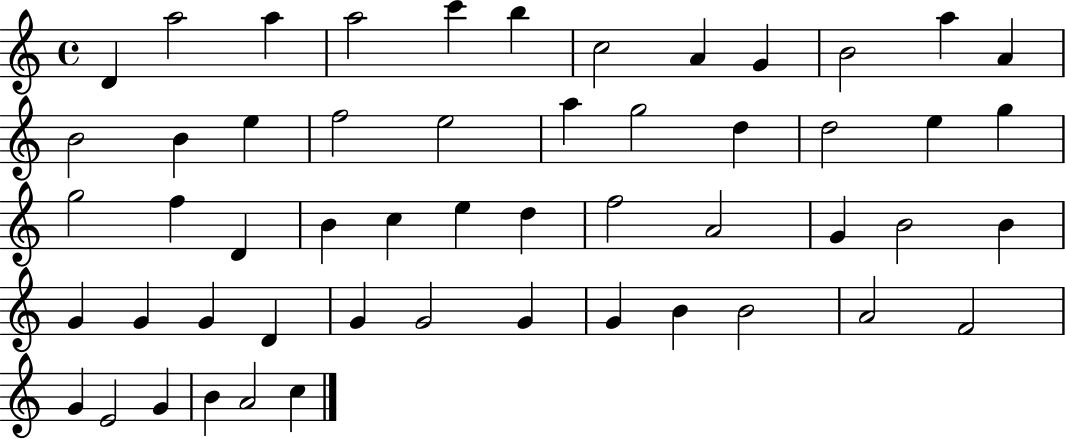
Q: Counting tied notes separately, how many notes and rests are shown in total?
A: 53